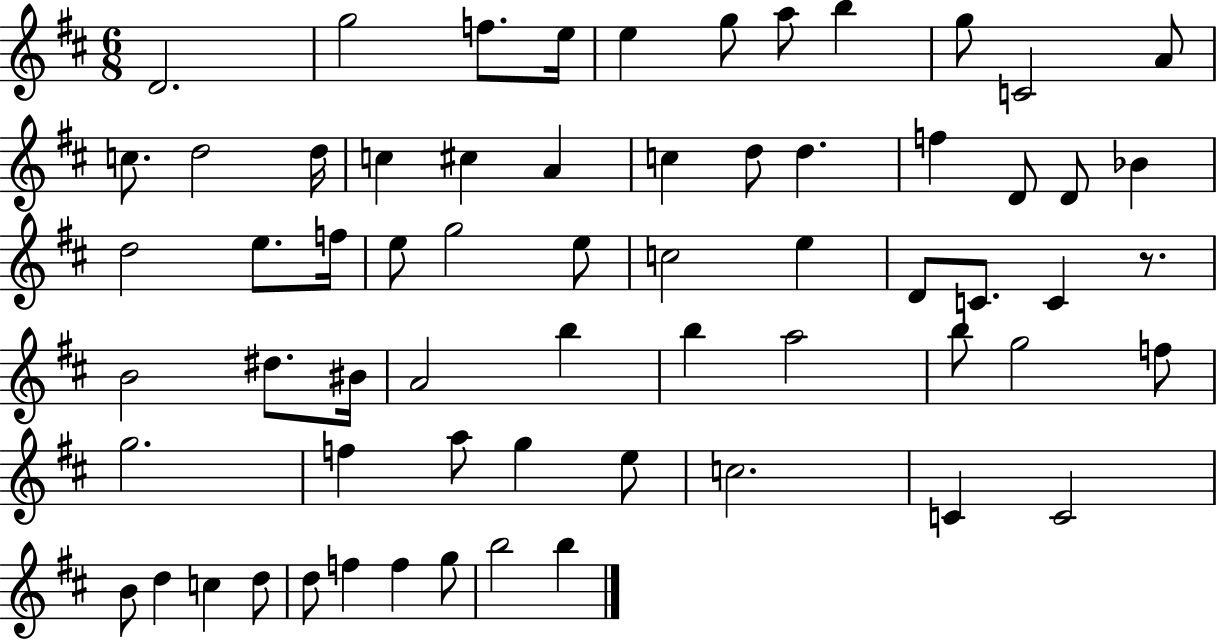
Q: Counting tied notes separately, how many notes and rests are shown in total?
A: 64